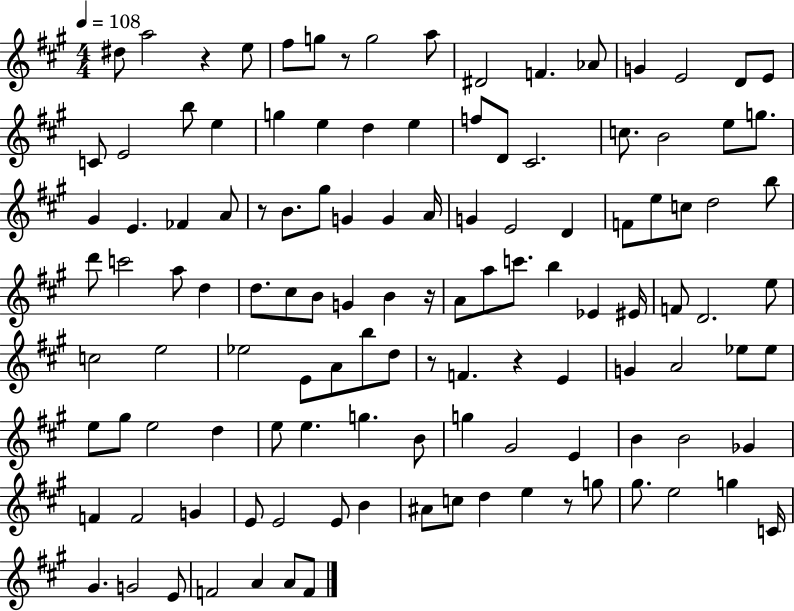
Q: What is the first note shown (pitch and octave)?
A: D#5